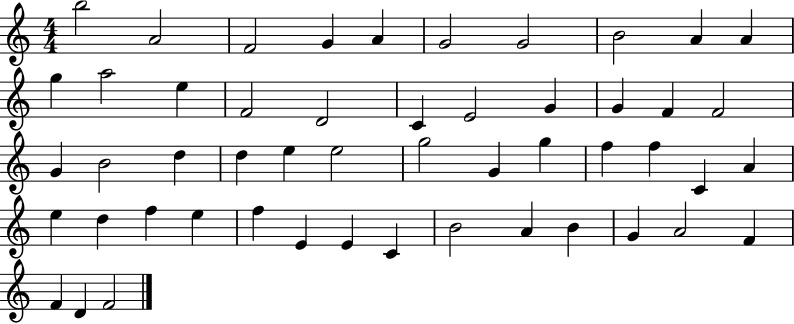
X:1
T:
M:4/4
L:1/8
K:C
b4 A4 | F4 G2 A2 | G4 G4 | B4 A2 A2 |
g2 a4 e2 | F4 D4 | C2 E4 G2 | G2 F2 F4 |
G2 B4 d2 | d2 e2 e4 | g4 G2 g2 | f2 f2 C2 A2 |
e2 d2 f2 e2 | f2 E2 E2 C2 | B4 A2 B2 | G2 A4 F2 |
F2 D2 F4 |]